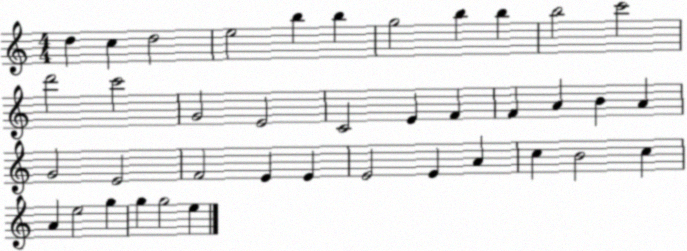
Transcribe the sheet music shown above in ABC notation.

X:1
T:
M:4/4
L:1/8
K:C
d2 c2 d4 | e4 b2 b2 | g4 b2 b2 | b4 c'4 |
d'4 c'4 | G4 E4 | C4 E2 F2 | F2 A2 B2 A2 |
G4 E4 | F4 E2 E2 | E4 E2 A2 | c2 B4 c2 |
A2 e4 g2 | g2 g4 e2 |]